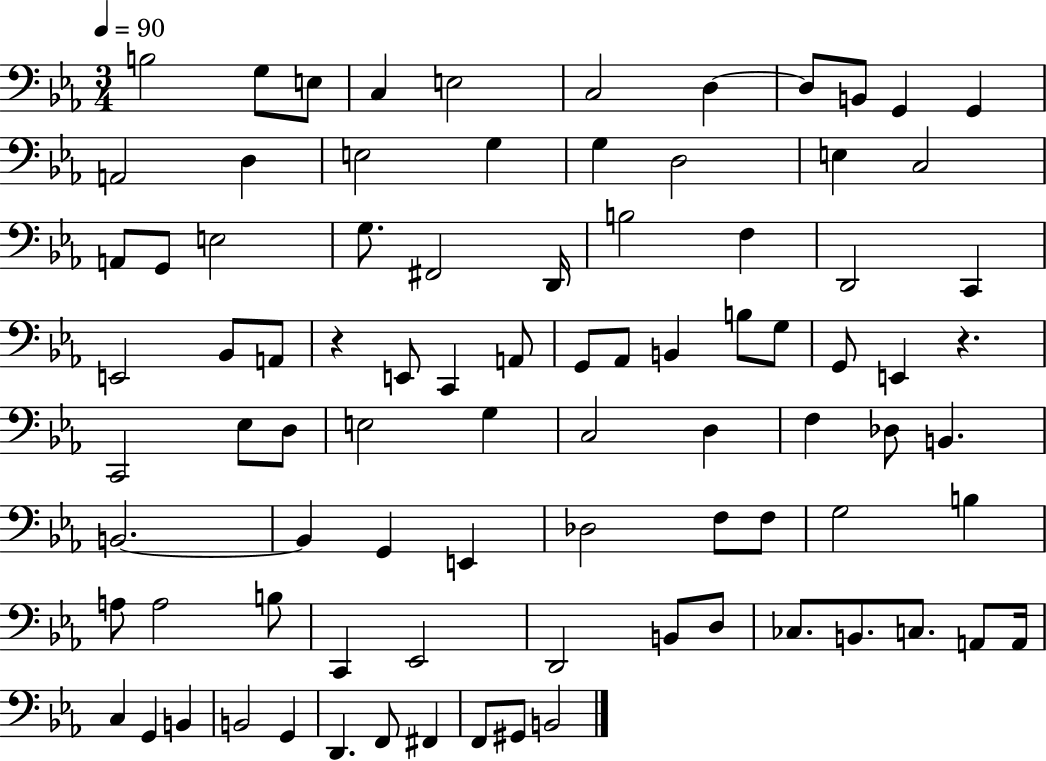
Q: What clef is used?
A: bass